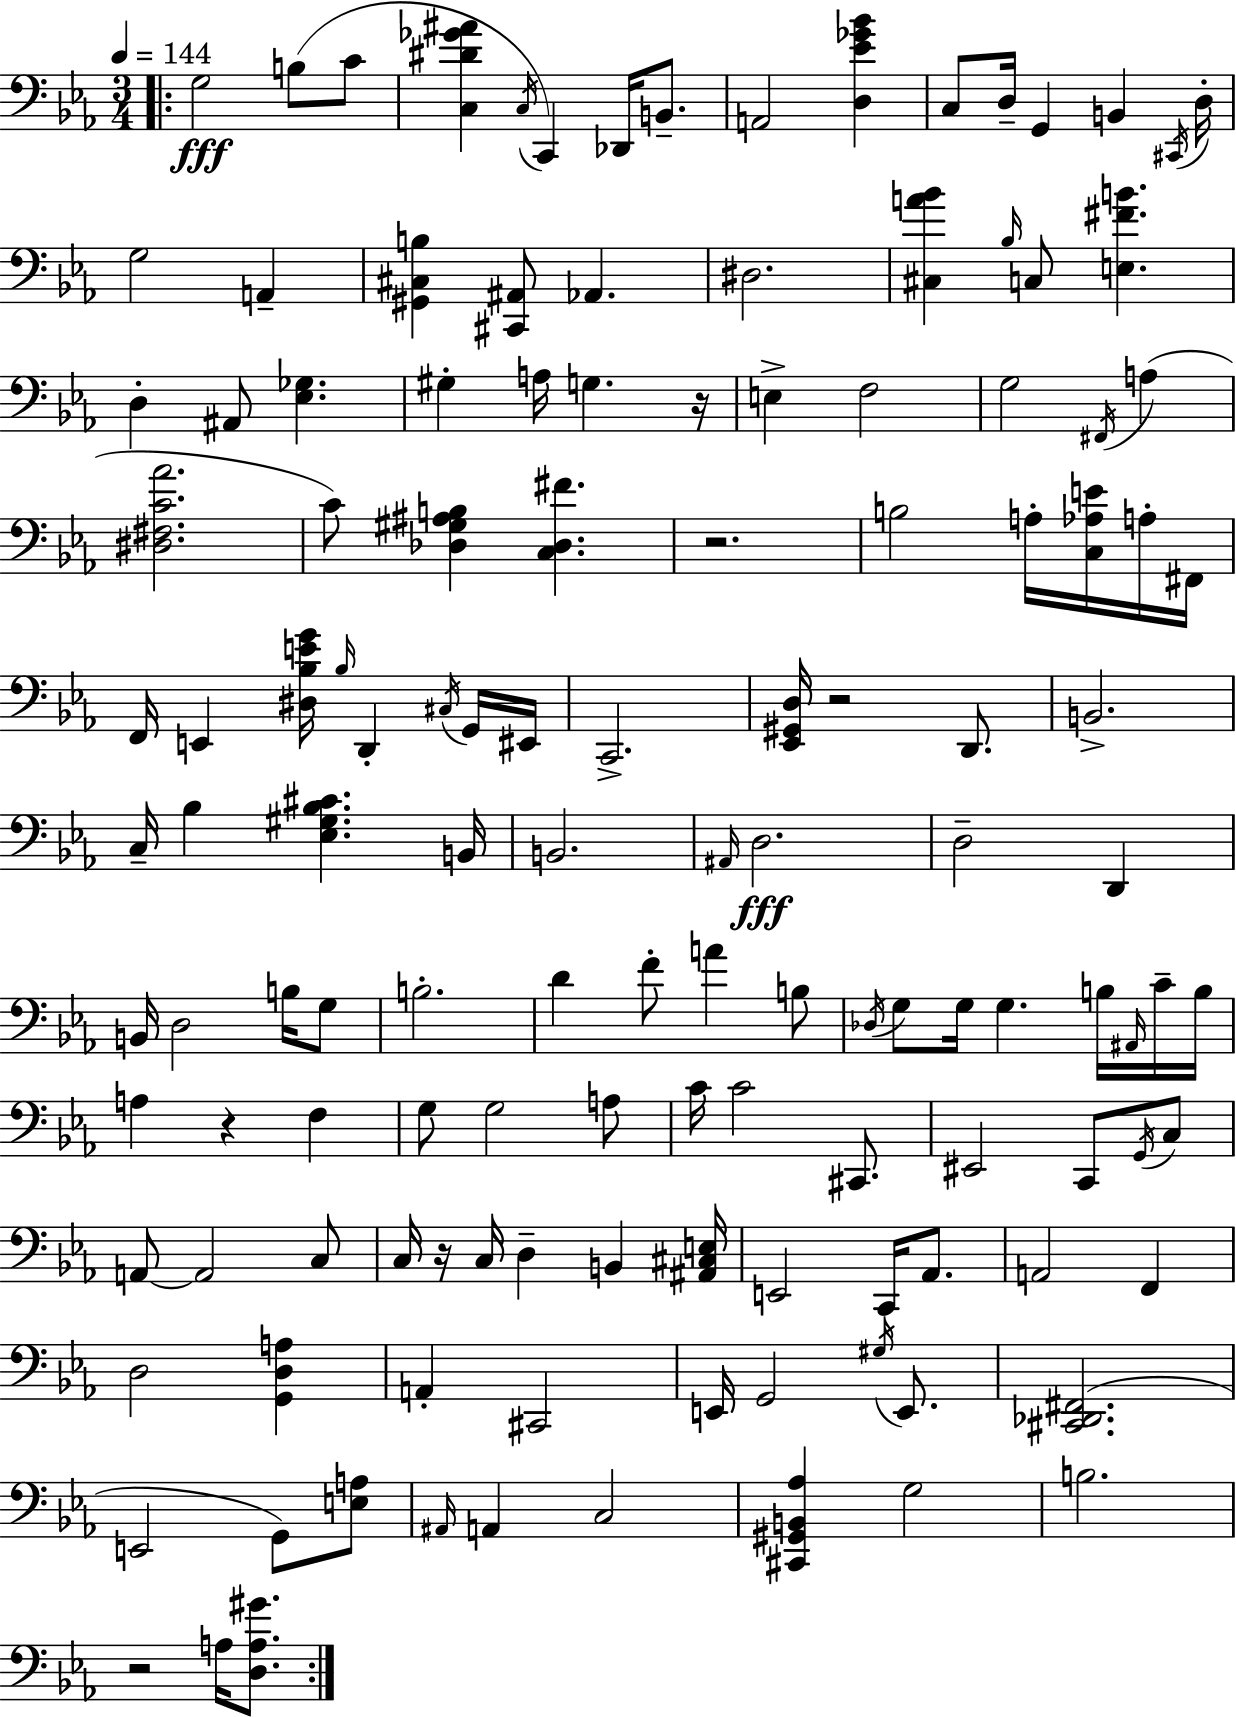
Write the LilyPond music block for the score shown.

{
  \clef bass
  \numericTimeSignature
  \time 3/4
  \key ees \major
  \tempo 4 = 144
  \repeat volta 2 { \bar ".|:" g2\fff b8( c'8 | <c dis' ges' ais'>4 \acciaccatura { c16 } c,4) des,16 b,8.-- | a,2 <d ees' ges' bes'>4 | c8 d16-- g,4 b,4 \acciaccatura { cis,16 } d16-. | \break g2 a,4-- | <gis, cis b>4 <cis, ais,>8 aes,4. | dis2. | <cis a' bes'>4 \grace { bes16 } c8 <e fis' b'>4. | \break d4-. ais,8 <ees ges>4. | gis4-. a16 g4. r16 | e4-> f2 | g2 \acciaccatura { fis,16 } a4( | \break <dis fis c' aes'>2. | c'8) <des gis ais b>4 <c des fis'>4. | r2. | b2 a16-. <c aes e'>16 a16-. fis,16 | \break f,16 e,4 <dis bes e' g'>16 \grace { bes16 } d,4-. \acciaccatura { cis16 } g,16 eis,16 | c,2.-> | <ees, gis, d>16 r2 d,8. | b,2.-> | \break c16-- bes4 <ees gis bes cis'>4. b,16 | b,2. | \grace { ais,16 } d2.\fff | d2-- d,4 | \break b,16 d2 b16 g8 | b2.-. | d'4 f'8-. a'4 b8 | \acciaccatura { des16 } g8 g16 g4. b16 \grace { ais,16 } c'16-- b16 | \break a4 r4 f4 | g8 g2 a8 | c'16 c'2 cis,8. | eis,2 c,8 \acciaccatura { g,16 } c8 | \break a,8~ a,2 c8 | c16 r16 c16 d4-- b,4 <ais, cis e>16 | e,2 c,16 aes,8. | a,2 f,4 | \break d2 <g, d a>4 | a,4-. cis,2 | e,16 g,2 \acciaccatura { gis16 } e,8. | <cis, des, fis,>2.( | \break e,2 g,8) <e a>8 | \grace { ais,16 } a,4 c2 | <cis, gis, b, aes>4 g2 | b2. | \break r2 a16 <d a gis'>8. | }
}